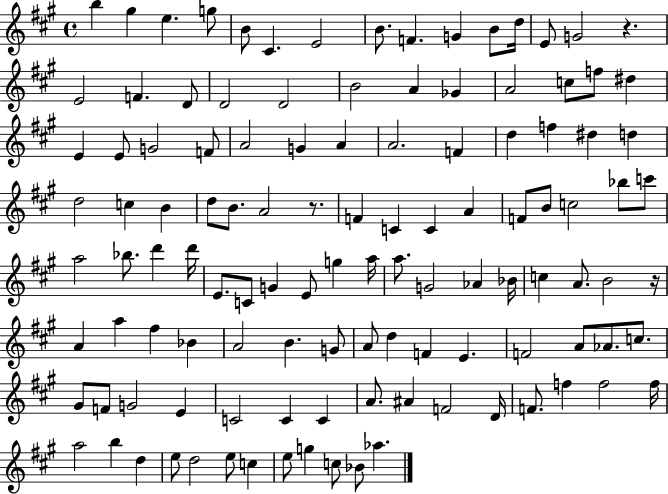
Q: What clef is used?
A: treble